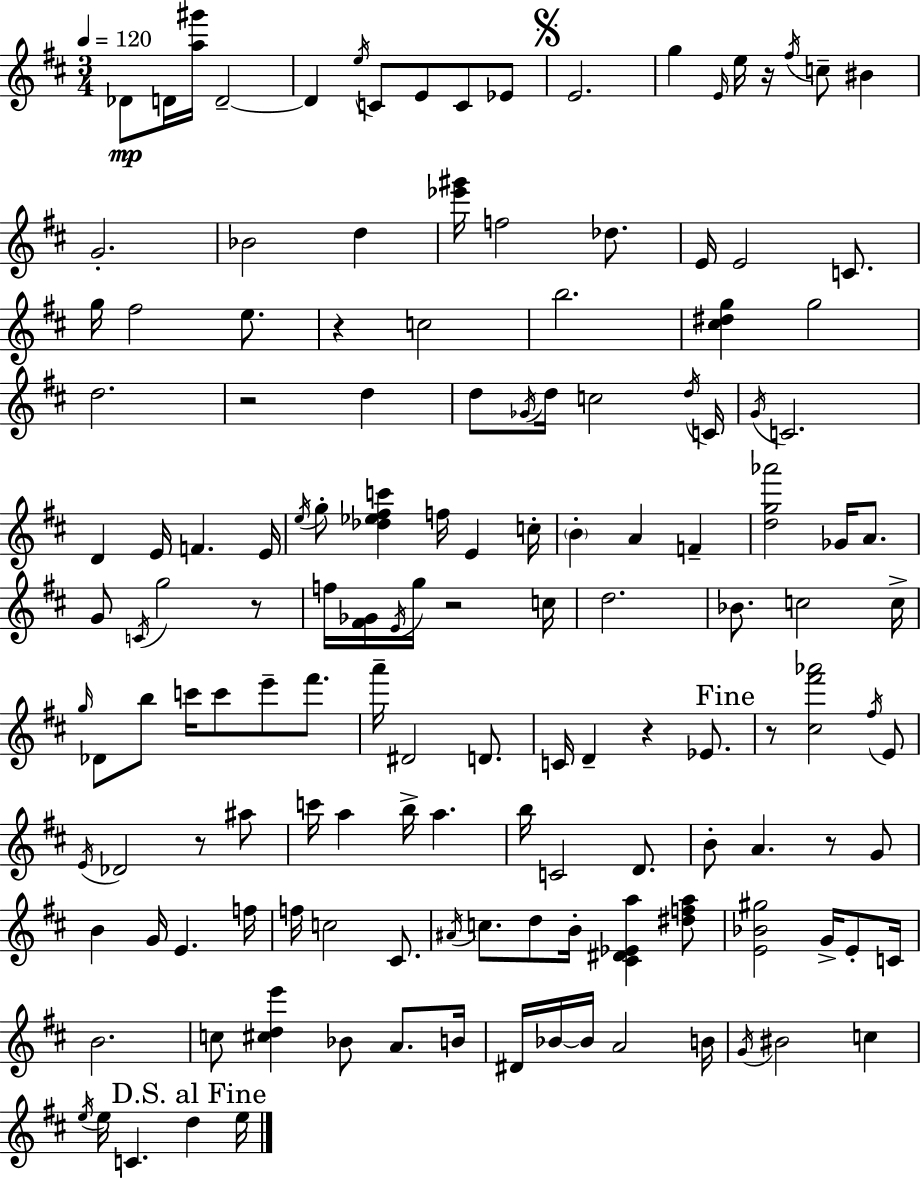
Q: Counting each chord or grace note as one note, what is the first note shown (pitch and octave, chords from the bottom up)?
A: Db4